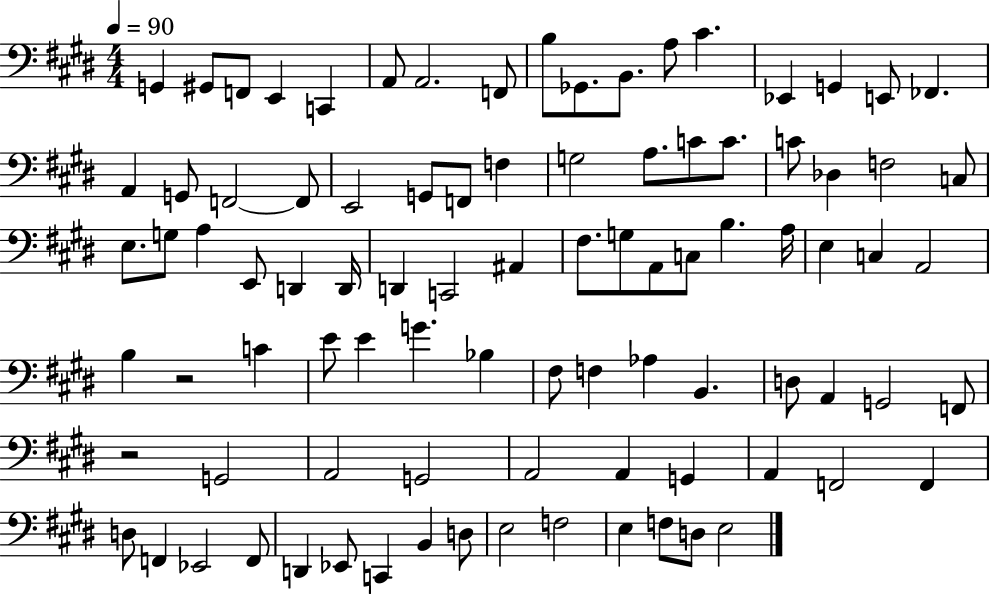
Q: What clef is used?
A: bass